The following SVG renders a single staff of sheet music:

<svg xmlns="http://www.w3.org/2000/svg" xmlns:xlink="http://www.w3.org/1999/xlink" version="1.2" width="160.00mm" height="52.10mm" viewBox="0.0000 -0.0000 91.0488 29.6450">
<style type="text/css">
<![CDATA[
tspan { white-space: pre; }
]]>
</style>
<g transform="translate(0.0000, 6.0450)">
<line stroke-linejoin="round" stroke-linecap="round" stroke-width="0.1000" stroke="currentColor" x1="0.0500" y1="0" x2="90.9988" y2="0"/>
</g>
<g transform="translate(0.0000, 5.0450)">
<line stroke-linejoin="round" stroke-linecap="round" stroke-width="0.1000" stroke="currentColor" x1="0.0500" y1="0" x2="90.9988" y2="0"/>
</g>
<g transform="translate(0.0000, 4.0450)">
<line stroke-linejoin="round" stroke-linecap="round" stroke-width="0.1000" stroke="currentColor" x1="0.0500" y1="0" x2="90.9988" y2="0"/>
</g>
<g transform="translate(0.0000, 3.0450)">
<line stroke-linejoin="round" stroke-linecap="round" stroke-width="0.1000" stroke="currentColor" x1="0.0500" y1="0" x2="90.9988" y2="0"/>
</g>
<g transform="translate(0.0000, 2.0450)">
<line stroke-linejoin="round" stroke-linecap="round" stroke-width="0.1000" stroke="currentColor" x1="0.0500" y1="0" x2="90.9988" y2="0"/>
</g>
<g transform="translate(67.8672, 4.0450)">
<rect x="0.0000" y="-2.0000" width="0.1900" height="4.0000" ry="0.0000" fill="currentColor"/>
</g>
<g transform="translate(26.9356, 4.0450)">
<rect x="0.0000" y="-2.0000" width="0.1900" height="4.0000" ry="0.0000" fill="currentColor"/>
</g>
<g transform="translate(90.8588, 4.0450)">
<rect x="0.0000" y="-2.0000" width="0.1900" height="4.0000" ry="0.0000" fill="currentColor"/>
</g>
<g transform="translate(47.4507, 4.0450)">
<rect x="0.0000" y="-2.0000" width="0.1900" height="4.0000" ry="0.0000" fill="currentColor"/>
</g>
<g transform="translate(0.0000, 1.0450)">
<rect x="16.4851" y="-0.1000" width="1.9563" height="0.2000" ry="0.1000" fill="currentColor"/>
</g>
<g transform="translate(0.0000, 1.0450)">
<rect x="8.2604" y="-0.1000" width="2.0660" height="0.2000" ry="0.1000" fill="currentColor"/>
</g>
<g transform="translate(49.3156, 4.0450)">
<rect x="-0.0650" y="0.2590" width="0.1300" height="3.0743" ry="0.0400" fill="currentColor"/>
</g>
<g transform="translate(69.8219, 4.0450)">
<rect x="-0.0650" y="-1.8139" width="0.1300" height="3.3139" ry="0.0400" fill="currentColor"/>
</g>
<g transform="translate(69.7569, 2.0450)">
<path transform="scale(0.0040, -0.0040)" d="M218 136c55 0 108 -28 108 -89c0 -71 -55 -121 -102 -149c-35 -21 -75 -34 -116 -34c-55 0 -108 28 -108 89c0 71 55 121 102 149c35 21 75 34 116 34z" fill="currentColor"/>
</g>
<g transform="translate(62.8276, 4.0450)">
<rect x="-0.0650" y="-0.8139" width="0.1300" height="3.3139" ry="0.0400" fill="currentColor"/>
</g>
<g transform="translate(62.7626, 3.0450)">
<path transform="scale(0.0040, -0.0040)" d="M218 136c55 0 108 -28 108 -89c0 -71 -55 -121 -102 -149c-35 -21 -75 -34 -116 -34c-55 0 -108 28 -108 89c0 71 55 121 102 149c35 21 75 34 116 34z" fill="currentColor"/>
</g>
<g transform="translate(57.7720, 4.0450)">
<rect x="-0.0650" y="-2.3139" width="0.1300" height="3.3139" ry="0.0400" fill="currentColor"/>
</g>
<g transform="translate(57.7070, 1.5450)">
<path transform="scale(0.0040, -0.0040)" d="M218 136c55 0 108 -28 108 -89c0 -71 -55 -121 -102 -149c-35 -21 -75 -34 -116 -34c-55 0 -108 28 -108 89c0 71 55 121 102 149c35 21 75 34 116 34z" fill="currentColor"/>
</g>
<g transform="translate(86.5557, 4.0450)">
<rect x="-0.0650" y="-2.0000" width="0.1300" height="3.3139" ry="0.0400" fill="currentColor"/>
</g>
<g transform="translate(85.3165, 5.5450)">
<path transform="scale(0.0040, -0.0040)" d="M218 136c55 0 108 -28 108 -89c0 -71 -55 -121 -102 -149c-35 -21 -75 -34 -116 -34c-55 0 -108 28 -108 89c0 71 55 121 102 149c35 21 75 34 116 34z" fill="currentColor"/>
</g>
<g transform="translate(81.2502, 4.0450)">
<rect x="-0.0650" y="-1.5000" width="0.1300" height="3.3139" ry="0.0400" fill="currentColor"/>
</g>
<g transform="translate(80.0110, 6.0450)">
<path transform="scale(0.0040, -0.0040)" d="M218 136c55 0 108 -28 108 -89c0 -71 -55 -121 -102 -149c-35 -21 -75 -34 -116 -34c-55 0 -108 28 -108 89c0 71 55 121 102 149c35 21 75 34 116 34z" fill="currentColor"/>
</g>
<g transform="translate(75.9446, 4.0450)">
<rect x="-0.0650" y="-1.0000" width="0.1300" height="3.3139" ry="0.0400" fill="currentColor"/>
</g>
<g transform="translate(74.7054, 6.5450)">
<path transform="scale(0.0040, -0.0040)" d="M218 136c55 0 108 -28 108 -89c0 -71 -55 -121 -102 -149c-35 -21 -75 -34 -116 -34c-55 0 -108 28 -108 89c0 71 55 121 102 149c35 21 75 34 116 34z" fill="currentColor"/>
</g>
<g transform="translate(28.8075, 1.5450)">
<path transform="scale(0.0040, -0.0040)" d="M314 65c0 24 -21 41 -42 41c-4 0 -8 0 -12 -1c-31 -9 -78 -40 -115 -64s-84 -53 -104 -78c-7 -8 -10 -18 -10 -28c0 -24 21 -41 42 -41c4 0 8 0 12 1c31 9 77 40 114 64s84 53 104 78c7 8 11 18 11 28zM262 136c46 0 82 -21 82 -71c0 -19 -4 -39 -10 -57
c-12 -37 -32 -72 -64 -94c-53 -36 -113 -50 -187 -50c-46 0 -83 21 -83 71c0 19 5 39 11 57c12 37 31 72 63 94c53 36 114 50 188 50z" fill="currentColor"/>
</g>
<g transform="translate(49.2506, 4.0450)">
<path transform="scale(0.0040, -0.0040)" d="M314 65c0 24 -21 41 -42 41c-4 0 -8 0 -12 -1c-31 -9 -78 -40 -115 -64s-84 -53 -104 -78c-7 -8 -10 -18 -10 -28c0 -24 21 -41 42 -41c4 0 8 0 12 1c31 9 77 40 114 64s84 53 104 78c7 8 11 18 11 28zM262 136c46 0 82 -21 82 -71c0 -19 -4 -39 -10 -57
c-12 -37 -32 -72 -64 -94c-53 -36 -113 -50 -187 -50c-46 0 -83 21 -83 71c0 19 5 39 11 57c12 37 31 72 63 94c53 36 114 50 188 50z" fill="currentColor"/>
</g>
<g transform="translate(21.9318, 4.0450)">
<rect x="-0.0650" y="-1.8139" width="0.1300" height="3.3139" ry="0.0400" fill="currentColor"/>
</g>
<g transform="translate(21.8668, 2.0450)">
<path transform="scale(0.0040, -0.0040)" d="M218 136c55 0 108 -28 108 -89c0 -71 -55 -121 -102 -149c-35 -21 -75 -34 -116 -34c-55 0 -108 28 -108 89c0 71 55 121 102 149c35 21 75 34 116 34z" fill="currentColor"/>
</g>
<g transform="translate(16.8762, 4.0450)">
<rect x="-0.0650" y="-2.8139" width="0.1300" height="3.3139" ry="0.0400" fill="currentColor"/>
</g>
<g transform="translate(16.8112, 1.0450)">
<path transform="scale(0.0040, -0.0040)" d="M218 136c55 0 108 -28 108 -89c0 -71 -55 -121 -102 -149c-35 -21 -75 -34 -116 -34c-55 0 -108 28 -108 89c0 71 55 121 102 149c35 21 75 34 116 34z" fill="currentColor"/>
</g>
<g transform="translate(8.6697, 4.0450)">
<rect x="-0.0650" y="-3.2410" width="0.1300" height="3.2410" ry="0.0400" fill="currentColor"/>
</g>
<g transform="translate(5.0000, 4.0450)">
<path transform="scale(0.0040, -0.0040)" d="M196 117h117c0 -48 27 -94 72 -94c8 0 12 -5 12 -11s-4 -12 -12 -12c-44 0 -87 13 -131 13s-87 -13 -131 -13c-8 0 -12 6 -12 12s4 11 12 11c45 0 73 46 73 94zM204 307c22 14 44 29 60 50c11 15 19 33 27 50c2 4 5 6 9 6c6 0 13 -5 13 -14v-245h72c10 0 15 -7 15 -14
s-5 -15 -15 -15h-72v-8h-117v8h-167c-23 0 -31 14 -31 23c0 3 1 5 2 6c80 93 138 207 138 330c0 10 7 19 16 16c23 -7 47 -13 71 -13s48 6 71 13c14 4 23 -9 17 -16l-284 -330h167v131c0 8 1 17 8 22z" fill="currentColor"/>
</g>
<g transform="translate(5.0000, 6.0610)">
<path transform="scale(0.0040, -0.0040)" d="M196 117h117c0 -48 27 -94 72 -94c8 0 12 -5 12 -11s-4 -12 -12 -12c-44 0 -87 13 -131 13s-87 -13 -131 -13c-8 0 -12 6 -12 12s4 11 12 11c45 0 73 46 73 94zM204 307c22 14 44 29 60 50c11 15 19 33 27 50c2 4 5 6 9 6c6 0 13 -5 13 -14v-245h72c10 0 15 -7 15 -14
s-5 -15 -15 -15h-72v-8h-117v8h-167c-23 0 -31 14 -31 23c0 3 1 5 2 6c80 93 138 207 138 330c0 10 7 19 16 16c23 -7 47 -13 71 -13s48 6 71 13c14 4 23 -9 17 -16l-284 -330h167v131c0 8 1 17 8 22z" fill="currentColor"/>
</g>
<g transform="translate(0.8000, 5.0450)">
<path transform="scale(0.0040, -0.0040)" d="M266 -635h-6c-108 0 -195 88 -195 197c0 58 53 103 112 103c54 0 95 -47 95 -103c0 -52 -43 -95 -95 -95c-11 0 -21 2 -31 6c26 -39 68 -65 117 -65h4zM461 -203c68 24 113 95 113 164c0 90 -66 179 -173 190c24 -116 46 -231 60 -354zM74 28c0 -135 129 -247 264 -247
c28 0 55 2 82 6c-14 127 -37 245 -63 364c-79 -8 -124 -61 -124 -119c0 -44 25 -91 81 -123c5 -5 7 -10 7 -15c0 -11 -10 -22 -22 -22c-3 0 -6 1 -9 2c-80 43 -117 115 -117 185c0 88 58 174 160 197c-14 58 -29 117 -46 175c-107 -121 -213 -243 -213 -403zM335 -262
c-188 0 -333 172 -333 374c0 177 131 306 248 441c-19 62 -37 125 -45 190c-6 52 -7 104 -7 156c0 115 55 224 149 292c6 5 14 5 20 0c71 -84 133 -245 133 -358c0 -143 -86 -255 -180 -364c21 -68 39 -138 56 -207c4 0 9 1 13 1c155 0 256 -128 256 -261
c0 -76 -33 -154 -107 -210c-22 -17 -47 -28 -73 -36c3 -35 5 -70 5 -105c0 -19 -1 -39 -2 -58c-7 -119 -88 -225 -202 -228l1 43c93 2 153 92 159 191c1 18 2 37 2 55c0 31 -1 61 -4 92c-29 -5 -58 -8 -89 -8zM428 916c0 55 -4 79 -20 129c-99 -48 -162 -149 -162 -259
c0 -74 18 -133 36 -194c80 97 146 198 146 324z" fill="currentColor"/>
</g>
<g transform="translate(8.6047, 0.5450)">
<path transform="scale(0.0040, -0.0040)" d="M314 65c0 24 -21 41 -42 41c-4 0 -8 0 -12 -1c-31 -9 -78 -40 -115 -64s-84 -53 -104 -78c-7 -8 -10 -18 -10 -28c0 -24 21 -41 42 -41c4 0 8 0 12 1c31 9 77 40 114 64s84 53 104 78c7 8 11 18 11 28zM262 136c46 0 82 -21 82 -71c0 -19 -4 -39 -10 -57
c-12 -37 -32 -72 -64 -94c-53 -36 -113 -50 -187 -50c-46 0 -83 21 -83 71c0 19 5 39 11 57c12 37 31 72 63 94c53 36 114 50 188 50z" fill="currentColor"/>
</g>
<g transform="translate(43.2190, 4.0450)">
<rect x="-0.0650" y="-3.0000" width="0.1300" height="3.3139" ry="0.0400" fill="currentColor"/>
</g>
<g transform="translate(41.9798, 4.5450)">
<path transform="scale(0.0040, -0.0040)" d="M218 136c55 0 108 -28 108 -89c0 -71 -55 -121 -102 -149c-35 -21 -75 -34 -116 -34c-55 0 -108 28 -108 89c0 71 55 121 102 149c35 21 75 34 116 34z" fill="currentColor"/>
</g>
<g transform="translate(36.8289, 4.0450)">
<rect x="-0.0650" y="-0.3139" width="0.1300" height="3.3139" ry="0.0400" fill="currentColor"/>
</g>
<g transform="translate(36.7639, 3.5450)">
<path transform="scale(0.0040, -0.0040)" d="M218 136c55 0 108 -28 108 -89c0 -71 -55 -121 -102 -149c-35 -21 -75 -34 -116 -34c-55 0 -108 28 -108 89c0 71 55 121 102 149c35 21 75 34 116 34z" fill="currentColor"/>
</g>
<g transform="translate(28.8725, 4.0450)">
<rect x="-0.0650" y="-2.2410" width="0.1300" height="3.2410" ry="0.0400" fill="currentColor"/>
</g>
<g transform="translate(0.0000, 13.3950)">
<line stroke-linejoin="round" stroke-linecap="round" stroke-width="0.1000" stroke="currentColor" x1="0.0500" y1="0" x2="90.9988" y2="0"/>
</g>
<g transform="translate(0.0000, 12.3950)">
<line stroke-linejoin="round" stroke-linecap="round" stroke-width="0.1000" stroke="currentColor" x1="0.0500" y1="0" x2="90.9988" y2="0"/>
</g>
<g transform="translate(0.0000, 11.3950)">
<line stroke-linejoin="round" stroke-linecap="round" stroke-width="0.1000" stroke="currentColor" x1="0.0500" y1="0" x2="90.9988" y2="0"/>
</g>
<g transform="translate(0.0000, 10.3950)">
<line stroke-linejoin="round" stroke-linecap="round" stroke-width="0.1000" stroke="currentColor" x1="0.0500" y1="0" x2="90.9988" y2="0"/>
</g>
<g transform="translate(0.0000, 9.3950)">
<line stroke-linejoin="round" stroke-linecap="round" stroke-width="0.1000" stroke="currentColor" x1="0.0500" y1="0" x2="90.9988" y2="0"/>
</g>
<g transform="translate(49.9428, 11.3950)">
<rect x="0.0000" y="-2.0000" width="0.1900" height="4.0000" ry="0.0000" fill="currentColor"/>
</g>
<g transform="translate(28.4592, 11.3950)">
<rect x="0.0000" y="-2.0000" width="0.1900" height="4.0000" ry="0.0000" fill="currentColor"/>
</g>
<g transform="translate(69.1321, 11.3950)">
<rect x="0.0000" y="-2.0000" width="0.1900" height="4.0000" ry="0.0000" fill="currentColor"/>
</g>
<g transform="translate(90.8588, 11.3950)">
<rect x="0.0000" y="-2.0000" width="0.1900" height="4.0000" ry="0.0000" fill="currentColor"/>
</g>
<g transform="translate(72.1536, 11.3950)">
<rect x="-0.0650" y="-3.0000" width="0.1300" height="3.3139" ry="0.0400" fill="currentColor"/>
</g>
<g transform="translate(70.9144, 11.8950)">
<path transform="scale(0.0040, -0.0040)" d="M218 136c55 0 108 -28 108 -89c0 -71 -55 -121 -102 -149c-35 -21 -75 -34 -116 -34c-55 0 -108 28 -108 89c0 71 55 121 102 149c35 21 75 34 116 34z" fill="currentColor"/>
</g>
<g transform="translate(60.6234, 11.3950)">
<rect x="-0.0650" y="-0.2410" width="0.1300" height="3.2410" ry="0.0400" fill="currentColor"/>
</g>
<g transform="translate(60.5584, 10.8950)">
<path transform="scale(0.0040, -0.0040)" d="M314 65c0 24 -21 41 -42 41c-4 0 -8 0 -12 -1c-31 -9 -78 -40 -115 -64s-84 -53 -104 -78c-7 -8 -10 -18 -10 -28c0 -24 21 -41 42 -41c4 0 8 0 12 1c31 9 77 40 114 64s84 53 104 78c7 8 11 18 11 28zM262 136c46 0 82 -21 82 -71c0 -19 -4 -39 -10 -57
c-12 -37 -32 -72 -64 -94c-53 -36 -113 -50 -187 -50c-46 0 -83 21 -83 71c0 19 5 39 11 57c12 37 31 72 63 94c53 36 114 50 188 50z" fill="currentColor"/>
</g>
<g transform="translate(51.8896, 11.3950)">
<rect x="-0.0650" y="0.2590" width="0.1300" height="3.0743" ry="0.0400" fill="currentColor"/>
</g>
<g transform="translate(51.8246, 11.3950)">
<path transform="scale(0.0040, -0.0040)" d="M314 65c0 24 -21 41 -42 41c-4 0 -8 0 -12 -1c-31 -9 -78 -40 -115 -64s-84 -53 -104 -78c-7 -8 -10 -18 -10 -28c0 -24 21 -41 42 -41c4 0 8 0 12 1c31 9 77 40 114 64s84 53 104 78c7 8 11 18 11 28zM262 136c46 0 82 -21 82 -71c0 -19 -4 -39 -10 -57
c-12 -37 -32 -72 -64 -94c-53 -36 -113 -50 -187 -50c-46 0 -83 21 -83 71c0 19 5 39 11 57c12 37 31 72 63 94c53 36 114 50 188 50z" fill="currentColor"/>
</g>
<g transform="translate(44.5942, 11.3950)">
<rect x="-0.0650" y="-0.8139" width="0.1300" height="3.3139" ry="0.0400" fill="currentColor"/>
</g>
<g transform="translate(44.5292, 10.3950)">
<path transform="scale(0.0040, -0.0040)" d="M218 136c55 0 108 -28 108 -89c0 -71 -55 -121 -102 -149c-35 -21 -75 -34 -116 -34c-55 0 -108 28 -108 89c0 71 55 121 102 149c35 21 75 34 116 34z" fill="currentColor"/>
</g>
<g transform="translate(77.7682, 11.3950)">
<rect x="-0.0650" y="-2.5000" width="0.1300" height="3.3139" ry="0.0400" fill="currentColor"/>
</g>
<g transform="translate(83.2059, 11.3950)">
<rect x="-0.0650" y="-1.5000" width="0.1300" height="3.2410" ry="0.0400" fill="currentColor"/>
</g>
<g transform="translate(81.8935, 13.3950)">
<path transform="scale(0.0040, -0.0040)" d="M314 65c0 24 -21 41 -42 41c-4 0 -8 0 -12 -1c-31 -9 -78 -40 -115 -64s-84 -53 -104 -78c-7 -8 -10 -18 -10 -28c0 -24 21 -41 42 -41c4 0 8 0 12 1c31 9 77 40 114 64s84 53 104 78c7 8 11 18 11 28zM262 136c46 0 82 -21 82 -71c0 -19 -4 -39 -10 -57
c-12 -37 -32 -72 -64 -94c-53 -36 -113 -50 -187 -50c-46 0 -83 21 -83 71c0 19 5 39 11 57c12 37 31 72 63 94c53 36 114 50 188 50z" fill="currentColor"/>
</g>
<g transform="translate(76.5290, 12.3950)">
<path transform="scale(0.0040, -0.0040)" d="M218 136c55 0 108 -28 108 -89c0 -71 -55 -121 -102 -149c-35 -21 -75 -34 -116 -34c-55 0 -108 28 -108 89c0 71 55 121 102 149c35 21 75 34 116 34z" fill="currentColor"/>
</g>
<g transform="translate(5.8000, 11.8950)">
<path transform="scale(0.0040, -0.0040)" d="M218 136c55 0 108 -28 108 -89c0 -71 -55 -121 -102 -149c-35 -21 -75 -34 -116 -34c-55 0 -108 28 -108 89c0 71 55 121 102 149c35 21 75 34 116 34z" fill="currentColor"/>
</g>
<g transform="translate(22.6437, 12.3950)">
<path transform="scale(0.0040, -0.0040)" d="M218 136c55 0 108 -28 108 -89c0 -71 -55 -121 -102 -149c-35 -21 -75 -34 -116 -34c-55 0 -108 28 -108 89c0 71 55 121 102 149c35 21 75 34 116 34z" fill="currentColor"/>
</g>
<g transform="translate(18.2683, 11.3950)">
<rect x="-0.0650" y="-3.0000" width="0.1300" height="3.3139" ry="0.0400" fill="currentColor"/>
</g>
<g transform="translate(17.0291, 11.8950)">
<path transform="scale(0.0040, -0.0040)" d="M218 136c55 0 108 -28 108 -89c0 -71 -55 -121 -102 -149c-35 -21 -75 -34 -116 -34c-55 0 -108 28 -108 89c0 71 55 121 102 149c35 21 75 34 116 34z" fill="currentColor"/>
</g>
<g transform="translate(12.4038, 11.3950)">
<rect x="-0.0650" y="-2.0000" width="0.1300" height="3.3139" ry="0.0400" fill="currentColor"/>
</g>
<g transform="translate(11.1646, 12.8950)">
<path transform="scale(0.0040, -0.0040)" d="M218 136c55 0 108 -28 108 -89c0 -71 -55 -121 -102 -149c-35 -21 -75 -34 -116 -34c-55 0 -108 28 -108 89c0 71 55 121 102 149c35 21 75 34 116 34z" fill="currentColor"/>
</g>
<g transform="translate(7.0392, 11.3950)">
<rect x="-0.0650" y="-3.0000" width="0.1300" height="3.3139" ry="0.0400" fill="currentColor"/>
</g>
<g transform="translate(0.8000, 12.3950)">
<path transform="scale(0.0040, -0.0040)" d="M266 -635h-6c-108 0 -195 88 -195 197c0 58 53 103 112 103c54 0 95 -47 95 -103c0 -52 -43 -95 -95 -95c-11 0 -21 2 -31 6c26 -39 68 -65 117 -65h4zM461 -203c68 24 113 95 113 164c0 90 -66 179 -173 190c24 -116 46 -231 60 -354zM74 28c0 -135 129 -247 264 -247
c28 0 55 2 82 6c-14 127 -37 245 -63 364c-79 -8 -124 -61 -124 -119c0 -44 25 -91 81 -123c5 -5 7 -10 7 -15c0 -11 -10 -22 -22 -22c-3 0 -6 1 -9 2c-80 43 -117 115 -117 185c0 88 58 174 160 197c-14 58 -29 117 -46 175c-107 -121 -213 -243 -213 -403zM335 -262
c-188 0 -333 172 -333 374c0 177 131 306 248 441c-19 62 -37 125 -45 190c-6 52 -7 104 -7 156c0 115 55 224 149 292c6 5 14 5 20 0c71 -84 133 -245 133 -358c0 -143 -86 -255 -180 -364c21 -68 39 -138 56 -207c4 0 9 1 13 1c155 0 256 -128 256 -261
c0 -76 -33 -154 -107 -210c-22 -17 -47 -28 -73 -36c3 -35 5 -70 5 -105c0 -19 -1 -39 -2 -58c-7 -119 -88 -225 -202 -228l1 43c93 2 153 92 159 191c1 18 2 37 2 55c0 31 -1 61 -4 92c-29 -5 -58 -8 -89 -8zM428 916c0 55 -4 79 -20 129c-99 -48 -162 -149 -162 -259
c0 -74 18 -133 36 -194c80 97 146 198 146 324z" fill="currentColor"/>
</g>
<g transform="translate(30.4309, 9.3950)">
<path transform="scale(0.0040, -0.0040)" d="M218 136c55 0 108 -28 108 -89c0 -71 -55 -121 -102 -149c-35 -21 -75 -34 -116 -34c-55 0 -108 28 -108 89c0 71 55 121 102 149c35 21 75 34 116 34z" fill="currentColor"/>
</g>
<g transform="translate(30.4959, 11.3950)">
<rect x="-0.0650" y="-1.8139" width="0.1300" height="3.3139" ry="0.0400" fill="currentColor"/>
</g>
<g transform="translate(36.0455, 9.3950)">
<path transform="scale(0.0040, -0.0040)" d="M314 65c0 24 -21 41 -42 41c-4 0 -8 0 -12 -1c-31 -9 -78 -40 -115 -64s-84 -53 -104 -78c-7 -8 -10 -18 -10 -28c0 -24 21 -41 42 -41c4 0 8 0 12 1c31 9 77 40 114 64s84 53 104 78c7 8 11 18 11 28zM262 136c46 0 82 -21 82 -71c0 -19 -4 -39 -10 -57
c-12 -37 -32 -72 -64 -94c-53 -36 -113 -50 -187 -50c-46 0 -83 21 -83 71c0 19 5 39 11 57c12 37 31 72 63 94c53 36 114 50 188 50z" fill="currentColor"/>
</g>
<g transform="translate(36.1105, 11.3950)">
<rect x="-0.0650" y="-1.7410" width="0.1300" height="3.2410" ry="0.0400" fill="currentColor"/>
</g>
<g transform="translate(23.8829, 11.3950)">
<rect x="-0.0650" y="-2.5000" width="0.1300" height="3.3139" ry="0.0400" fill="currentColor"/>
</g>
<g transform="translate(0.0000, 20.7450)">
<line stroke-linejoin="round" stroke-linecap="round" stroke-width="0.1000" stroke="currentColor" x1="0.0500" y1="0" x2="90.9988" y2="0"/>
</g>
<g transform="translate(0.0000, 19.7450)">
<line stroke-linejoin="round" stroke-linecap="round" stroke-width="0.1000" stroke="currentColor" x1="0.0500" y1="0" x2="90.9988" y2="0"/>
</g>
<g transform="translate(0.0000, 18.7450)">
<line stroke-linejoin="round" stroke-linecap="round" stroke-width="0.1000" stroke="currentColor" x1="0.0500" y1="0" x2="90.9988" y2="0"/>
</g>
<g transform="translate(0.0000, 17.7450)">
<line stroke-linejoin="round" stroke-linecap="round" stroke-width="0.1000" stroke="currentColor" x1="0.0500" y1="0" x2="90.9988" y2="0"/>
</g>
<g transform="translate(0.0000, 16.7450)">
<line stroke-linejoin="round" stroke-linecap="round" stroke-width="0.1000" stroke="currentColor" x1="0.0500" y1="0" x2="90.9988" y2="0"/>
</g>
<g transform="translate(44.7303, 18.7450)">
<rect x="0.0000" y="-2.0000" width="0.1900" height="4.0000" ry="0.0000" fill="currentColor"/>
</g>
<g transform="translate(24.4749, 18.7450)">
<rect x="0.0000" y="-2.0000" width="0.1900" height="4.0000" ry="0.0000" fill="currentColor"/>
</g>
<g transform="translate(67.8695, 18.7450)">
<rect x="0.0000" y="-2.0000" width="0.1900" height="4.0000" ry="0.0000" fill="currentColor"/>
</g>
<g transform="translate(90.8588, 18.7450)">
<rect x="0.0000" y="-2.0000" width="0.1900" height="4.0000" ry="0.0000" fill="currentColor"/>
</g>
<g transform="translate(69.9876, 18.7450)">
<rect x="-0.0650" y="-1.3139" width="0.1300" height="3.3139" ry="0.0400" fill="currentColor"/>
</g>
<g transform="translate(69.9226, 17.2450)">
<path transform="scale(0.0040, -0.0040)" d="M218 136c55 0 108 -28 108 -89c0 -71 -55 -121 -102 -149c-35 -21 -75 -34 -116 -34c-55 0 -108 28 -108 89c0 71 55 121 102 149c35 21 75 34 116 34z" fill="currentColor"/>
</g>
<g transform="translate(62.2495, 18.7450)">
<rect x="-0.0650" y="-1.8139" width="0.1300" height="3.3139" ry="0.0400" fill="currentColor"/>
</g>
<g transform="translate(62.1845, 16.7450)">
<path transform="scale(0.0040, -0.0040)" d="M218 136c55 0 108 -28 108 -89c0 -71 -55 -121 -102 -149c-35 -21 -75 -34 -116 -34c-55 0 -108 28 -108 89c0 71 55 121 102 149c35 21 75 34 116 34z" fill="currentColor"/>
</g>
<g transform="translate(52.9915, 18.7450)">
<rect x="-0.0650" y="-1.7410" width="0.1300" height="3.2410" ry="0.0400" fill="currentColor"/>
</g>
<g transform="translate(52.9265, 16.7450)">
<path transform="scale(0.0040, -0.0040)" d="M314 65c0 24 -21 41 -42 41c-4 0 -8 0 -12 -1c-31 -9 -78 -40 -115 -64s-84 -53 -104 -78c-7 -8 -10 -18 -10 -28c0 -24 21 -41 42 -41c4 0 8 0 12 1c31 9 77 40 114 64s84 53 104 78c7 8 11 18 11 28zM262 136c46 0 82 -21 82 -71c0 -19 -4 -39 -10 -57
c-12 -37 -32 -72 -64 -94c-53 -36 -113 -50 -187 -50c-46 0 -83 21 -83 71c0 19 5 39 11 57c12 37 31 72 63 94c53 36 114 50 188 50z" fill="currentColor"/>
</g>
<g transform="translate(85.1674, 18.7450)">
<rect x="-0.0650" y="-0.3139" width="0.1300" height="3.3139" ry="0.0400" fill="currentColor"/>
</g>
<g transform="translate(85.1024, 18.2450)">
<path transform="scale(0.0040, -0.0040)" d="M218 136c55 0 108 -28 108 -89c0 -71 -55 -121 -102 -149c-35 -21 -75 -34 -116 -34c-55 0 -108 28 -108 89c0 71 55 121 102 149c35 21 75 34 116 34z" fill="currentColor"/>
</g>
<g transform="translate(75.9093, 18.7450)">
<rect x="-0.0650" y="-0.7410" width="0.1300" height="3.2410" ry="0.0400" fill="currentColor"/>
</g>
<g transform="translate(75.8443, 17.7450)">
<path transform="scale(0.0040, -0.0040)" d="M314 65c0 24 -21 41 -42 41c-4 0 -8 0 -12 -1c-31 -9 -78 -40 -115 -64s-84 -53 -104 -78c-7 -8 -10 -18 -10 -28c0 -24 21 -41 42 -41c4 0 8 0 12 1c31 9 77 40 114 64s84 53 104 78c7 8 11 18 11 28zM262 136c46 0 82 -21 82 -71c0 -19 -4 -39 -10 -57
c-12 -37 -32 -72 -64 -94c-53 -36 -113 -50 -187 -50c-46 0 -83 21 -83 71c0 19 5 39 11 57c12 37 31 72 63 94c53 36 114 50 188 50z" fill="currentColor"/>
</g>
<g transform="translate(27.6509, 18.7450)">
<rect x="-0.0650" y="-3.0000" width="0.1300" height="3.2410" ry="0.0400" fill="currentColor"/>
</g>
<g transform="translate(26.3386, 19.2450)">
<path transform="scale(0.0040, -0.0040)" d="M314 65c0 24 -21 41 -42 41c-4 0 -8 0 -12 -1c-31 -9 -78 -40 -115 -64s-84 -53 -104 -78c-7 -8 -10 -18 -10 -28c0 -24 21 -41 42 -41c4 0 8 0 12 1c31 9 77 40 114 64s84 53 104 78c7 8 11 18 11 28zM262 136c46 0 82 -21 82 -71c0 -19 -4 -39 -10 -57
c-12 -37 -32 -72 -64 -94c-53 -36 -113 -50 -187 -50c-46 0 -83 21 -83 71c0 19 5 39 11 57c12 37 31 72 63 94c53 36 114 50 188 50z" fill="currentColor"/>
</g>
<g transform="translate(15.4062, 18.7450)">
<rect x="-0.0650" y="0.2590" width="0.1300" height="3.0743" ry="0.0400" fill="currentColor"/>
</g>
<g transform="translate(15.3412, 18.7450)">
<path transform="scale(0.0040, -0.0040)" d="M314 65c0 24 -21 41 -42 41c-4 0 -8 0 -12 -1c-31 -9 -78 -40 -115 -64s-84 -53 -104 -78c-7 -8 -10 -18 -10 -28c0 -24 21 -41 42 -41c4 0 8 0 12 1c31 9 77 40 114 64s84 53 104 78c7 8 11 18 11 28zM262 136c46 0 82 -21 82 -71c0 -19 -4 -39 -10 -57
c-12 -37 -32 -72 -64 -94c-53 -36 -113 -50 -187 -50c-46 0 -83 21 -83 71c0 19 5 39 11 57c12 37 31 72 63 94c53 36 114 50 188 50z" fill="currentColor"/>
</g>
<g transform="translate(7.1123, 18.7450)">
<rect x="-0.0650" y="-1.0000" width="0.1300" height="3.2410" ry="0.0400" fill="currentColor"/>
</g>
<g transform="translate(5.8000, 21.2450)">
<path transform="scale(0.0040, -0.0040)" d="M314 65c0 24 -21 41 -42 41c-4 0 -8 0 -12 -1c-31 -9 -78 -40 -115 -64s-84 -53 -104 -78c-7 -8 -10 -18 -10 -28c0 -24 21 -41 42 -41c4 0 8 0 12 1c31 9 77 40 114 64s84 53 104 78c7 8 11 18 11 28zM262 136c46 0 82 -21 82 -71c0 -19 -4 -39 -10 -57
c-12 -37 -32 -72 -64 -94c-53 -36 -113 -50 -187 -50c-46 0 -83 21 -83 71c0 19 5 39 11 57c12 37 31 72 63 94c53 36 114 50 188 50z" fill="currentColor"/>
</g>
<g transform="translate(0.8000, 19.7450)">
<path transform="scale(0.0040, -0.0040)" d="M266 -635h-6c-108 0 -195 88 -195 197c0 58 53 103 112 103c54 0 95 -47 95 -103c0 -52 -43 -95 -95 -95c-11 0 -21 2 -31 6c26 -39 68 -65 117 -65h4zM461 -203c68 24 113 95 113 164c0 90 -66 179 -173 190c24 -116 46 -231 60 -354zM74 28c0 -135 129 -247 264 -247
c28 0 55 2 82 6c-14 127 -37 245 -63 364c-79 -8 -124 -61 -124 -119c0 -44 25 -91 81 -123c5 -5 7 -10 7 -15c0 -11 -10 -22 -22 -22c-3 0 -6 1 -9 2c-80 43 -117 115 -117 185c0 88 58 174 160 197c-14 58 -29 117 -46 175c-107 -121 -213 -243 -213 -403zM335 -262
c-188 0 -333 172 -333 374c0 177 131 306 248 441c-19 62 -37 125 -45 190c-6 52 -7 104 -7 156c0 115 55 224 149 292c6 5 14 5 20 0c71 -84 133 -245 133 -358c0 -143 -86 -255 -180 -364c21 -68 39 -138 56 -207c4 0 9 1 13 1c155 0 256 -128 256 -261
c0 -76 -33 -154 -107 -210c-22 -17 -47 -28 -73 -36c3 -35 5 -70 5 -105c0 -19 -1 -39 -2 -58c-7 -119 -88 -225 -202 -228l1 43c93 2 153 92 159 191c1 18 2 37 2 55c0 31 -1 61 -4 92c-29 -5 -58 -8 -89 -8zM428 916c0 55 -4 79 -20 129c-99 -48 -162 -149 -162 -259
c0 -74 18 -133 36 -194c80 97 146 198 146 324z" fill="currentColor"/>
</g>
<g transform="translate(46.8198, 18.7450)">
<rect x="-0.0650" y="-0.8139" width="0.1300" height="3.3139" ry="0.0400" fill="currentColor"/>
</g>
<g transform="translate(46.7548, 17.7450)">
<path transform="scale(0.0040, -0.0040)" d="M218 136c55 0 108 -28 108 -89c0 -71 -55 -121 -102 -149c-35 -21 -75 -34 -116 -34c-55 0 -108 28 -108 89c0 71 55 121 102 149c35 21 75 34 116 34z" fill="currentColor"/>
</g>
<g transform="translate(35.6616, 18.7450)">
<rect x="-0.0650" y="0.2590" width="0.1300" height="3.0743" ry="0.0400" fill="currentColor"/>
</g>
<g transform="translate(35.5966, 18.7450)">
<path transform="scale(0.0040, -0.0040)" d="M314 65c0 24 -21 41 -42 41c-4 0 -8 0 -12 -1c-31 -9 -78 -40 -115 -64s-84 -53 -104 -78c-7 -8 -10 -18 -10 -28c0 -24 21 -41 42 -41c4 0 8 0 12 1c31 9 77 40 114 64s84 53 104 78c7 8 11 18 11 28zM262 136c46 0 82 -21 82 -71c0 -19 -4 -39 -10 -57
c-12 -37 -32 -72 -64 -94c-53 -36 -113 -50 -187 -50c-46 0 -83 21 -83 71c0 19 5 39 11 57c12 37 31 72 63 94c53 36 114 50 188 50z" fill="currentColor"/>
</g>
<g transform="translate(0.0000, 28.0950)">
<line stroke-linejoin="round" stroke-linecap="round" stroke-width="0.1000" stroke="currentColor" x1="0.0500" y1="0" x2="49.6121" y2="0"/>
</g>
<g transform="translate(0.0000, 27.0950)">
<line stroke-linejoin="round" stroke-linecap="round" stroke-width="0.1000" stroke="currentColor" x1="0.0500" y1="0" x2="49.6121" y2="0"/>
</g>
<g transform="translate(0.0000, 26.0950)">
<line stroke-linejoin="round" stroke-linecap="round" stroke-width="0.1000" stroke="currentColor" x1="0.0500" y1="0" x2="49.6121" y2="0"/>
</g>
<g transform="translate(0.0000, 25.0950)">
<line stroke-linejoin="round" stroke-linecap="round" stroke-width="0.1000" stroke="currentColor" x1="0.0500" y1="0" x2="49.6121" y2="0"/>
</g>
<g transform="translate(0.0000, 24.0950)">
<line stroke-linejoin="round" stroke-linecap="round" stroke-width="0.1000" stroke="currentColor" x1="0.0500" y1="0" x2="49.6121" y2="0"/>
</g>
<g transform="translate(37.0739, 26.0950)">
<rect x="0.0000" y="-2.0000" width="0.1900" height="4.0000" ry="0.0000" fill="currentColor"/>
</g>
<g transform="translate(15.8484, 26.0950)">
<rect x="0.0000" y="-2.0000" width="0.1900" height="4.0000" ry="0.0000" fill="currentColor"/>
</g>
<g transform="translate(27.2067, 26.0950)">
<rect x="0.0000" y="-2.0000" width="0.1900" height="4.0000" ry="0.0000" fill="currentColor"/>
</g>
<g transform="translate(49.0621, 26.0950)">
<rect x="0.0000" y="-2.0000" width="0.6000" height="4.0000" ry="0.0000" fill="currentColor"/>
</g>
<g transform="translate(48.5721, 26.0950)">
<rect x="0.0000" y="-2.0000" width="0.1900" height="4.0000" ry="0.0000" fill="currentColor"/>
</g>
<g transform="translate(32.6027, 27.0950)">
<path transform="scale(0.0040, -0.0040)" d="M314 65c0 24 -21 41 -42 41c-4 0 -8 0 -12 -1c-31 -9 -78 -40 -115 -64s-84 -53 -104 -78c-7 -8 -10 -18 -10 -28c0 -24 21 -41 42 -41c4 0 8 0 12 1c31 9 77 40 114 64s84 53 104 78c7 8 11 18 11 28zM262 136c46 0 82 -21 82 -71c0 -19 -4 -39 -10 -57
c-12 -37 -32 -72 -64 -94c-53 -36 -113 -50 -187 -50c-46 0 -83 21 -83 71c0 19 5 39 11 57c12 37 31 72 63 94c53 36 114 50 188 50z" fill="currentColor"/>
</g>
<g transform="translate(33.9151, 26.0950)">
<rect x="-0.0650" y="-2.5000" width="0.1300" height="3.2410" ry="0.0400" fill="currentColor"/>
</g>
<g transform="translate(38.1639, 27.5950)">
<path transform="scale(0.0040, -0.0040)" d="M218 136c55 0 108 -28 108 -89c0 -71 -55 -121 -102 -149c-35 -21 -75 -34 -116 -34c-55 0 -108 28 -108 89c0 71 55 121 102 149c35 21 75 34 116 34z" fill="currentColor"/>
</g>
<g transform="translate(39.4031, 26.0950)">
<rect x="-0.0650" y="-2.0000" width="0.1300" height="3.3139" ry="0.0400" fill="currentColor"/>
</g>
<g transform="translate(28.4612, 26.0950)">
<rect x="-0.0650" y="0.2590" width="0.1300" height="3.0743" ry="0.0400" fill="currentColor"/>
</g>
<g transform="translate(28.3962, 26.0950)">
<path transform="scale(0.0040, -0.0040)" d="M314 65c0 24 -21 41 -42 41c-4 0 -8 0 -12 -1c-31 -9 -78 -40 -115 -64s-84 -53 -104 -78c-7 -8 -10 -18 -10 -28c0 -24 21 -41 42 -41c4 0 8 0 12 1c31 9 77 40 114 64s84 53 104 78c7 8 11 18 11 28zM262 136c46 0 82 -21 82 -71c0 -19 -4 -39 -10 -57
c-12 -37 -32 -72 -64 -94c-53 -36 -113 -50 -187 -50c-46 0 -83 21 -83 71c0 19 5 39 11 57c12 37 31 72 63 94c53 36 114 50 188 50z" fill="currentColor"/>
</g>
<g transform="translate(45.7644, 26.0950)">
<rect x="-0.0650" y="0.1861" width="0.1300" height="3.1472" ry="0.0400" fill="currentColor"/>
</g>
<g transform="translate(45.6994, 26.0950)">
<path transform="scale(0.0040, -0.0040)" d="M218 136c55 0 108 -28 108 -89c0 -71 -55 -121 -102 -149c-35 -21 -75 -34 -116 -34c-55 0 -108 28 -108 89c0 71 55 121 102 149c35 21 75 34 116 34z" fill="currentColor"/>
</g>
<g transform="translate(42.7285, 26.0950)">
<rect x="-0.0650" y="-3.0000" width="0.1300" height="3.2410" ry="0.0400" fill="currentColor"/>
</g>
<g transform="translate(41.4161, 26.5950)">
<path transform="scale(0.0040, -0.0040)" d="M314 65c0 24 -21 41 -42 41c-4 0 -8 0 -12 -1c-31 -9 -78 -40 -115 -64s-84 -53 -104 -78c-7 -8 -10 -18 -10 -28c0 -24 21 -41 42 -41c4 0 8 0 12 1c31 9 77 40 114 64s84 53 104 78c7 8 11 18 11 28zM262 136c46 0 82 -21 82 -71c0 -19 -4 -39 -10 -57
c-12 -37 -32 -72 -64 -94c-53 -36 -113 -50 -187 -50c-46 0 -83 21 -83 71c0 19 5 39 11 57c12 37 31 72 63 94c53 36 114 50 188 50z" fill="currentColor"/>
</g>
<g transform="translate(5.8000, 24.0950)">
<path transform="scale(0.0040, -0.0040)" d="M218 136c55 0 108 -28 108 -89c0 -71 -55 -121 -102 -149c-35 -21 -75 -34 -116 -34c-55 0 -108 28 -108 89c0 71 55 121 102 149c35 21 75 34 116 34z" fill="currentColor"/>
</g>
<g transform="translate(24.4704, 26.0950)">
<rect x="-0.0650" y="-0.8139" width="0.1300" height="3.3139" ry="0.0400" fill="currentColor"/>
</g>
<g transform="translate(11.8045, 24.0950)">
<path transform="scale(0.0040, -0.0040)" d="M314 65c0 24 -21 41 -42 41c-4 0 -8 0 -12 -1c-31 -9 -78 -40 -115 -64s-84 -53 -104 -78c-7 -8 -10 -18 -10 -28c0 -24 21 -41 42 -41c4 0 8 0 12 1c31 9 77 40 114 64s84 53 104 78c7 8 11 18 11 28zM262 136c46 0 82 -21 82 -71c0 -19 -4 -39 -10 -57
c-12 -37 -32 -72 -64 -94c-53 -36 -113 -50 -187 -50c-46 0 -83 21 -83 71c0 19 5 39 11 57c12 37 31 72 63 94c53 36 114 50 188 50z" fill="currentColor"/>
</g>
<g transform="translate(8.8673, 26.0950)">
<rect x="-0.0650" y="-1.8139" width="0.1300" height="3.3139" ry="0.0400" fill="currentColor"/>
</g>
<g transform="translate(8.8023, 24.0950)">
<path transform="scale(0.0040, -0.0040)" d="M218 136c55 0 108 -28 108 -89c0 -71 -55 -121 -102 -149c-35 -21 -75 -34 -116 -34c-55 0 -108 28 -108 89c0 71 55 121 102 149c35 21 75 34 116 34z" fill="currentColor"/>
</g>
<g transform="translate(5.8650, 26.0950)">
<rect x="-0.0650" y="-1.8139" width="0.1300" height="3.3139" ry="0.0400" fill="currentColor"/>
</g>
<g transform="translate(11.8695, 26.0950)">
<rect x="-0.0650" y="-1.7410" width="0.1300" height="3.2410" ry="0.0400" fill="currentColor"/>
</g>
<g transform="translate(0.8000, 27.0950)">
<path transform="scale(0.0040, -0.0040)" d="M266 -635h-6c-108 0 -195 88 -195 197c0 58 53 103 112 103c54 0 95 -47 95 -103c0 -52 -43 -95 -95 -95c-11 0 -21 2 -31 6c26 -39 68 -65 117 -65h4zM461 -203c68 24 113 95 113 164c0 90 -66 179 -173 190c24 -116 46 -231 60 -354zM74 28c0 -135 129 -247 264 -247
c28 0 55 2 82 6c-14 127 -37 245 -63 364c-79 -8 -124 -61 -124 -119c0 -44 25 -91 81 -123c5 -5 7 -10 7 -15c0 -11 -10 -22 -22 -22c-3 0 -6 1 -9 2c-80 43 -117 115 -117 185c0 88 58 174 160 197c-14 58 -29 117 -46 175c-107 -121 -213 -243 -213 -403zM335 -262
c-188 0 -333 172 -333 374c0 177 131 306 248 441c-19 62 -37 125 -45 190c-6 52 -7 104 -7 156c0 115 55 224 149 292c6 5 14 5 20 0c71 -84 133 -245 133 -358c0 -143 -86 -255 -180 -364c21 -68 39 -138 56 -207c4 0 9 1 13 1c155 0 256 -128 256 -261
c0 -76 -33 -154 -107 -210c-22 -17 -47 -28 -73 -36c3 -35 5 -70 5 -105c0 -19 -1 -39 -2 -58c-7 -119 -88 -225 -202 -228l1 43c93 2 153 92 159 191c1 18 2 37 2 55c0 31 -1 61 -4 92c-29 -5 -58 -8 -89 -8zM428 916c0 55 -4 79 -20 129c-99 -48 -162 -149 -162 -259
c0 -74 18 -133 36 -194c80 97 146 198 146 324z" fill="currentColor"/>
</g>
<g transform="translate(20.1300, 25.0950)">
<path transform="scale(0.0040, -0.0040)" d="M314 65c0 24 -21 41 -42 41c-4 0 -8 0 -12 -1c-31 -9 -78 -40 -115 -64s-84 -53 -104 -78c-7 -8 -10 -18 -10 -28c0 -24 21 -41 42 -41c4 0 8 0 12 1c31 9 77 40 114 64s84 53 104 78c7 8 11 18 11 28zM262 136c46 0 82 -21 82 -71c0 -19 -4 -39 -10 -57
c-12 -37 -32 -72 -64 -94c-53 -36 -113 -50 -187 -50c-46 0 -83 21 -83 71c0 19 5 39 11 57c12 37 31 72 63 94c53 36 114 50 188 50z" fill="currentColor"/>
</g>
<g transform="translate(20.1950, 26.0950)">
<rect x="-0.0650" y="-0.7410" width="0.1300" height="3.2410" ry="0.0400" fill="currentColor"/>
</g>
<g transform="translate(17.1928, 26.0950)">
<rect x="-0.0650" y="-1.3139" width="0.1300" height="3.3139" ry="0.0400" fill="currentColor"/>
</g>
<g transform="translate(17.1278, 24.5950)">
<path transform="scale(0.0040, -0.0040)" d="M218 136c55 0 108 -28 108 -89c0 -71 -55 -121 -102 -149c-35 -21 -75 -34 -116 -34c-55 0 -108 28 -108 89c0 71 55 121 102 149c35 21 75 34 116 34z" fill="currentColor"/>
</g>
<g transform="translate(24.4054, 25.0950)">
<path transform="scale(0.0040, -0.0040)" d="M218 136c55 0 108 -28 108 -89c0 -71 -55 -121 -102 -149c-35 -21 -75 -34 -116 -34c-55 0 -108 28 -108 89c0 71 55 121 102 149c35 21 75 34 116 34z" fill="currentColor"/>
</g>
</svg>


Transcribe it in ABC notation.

X:1
T:
M:4/4
L:1/8
K:C
b4 a2 f2 | g4 c2 A2 | B4 g2 d2 | f2 D2 E2 F2 |
A2 F2 A2 G2 | f2 f4 d2 | B4 c4 | A2 G2 E4 |
D4 B4 | A4 B4 | d2 f4 f2 | e2 d4 c2 |
f2 f2 f4 | e2 d4 d2 | B4 G4 | F2 A4 B2 |]